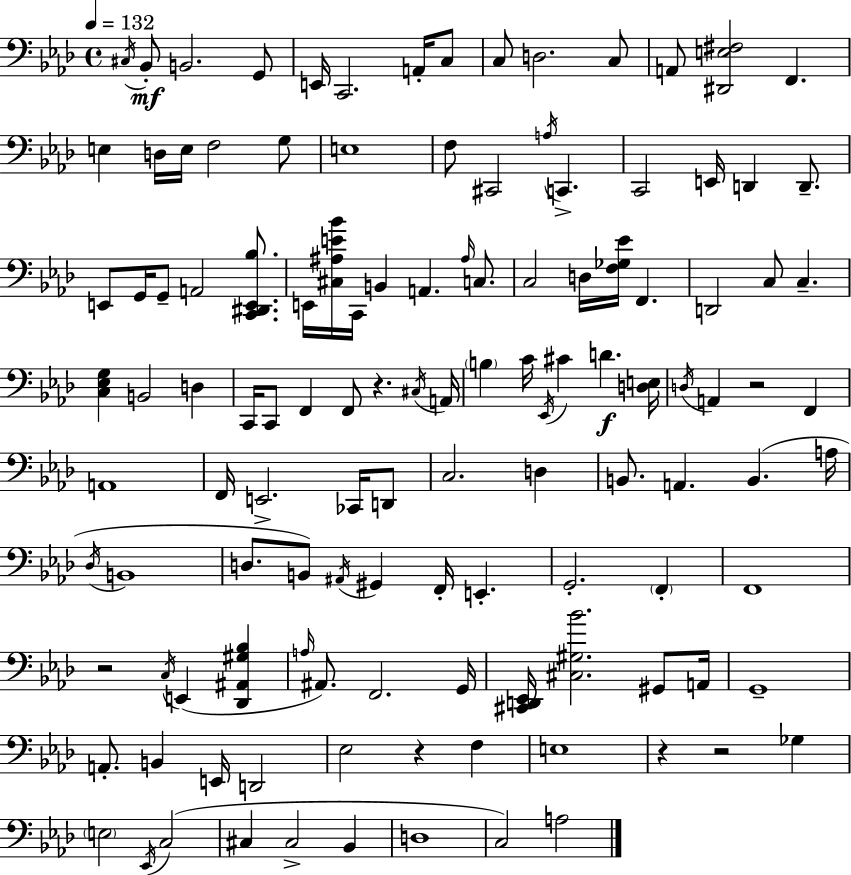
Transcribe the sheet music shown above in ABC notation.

X:1
T:
M:C
L:1/8
Q:1/4=132
K:Ab clef=bass
{/^C,/2} !mf!.B,, =B,,6 G,, | =E,,/2 C,,6 .=A,,/2 C, | C, =D,6 C, | =A,, [^D,,=E,^F,]4 =F,,3 |
=E,2 =D,/2 =E,/2 F,4 G, | =E,8 | F, ^C,,4 {/=A,/2} !accent!=C,,3 | C,,4 =E,,/2 =D,,2 !tenuto!=D,,3/2 |
=E,, G,,/2 !tenuto!G,, =A,,4 [C,,^D,,=E,,B,]3/2 | =E,,/2 [^C,^A,=EB]/2 =C,,/2 =B,,2 =A,,3 {^A,/2} =C,3/2 | C,4 =D,/2 [F,_G,E]/2 F,,3 | =D,,4 C, !tenuto!C,3 |
[C,E,G,]2 =B,,4 =D,2 | C,,/2 C,, F,,2 F,, z3 {/^C,/2} =A,,/2 | =B,2 C/2 {/E,,/2} ^C2 !f!=D3 [=D,=E,]/2 | {/=D,/2} =A,,2 z4 F,,2 |
=A,,8 | F,,/2 !accent!=E,,6 _C,,/2 =D,, | C,6 =D,2 | =B,,3/2 =A,,3 (=B,,3 =A,/2 |
{/D,/2} =B,,8 | =D,3/2 =B,,) {/^A,,/2} ^G,,2 .F,,/2 .=E,,3 | .G,,6 .F,,2 | F,,8 |
z4 {/C,/2} (=E,,2 [D,,^A,,^G,B,]2 | {=A,/2} ^A,,3/2) F,,6 G,,/2 | [^C,,=D,,E,,]/2 [^C,^G,B]6 ^G,, =A,,/2 | !tenuto!G,,8 |
.=A,,3/2 =B,,2 =E,,/2 =D,,4 | E,4 z2 F,2 | =E,8 | z2 z4 _G,2 |
=E,4 {/_E,,/2} (C,4 | ^C,2 !accent!^C,4 B,,2 | =D,8 | C,4) =A,4 |]